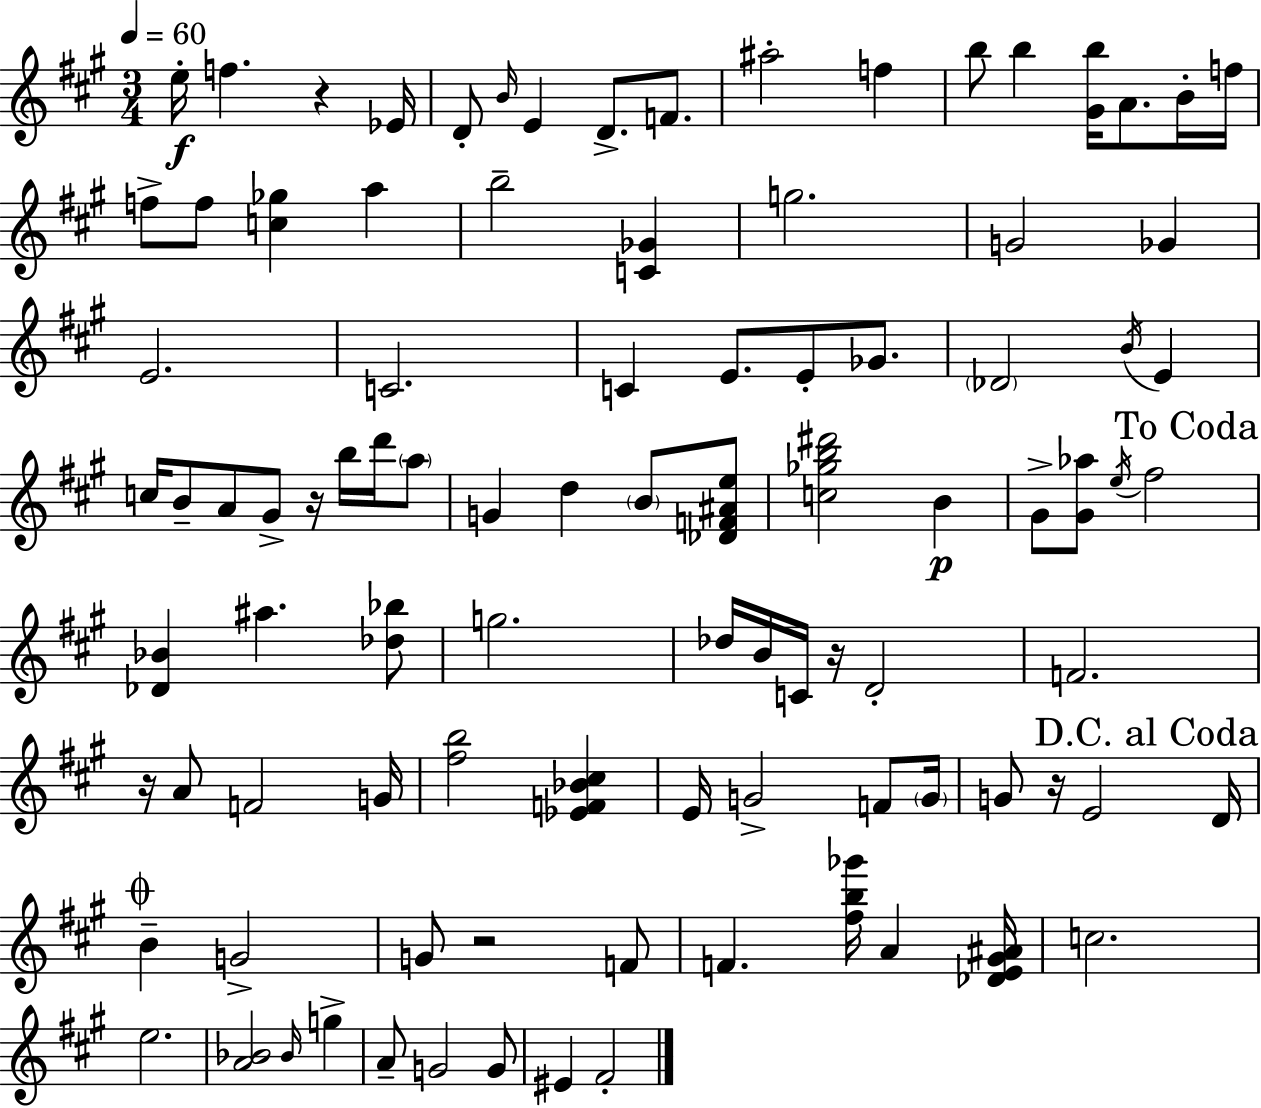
{
  \clef treble
  \numericTimeSignature
  \time 3/4
  \key a \major
  \tempo 4 = 60
  e''16-.\f f''4. r4 ees'16 | d'8-. \grace { b'16 } e'4 d'8.-> f'8. | ais''2-. f''4 | b''8 b''4 <gis' b''>16 a'8. b'16-. f''16 | \break f''8-> f''8 <c'' ges''>4 a''4 | b''2-- <c' ges'>4 | g''2. | g'2 ges'4 | \break e'2. | c'2. | c'4 e'8. e'8-. ges'8. | \parenthesize des'2 \acciaccatura { b'16 } e'4 | \break c''16 b'8-- a'8 gis'8-> r16 b''16 d'''16 \parenthesize a''8 | g'4 d''4 \parenthesize b'8 <des' f' ais' e''>8 | <c'' ges'' b'' dis'''>2 b'4\p | gis'8-> <gis' aes''>8 \acciaccatura { e''16 } fis''2 | \break \once \override Score.RehearsalMark.break-visibility = #begin-of-line-invisible \once \override Score.RehearsalMark.self-alignment-X = #RIGHT \mark "To Coda" <des' bes'>4 ais''4. <des'' bes''>8 | g''2. | des''16 b'16 c'16 r16 d'2-. | f'2. | \break r16 a'8 f'2 g'16 | <fis'' b''>2 <ees' f' bes' cis''>4 | e'16 g'2-> f'8 \parenthesize g'16 | g'8 r16 e'2 d'16 | \break \once \override Score.RehearsalMark.break-visibility = #begin-of-line-invisible \once \override Score.RehearsalMark.self-alignment-X = #RIGHT \mark "D.C. al Coda" <>^\markup { \musicglyph "scripts.coda" } b'4-- g'2-> | g'8 r2 f'8 | f'4. <fis'' b'' ges'''>16 a'4 <des' e' gis' ais'>16 | c''2. | \break e''2. | <a' bes'>2 \grace { bes'16 } g''4-> | a'8-- g'2 g'8 | eis'4 fis'2-. | \break \bar "|."
}